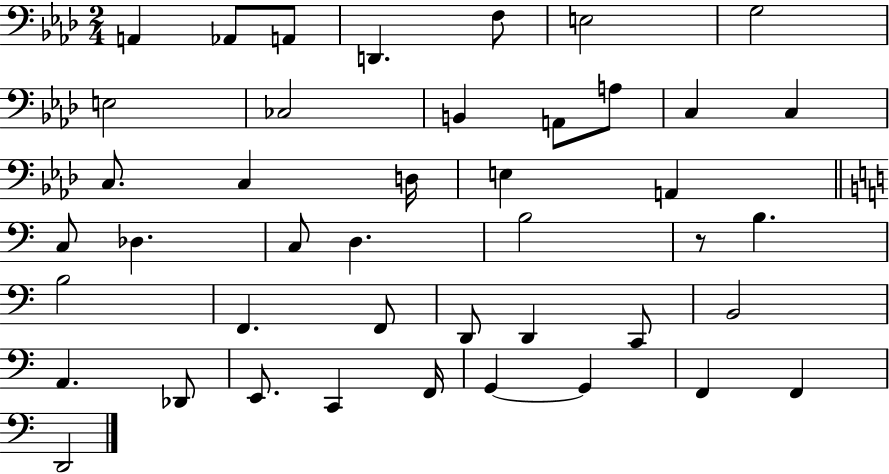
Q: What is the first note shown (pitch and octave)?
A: A2